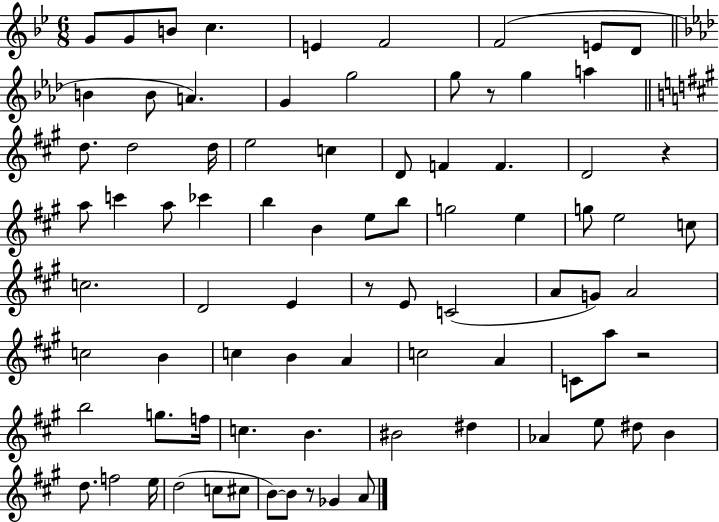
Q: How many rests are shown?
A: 5